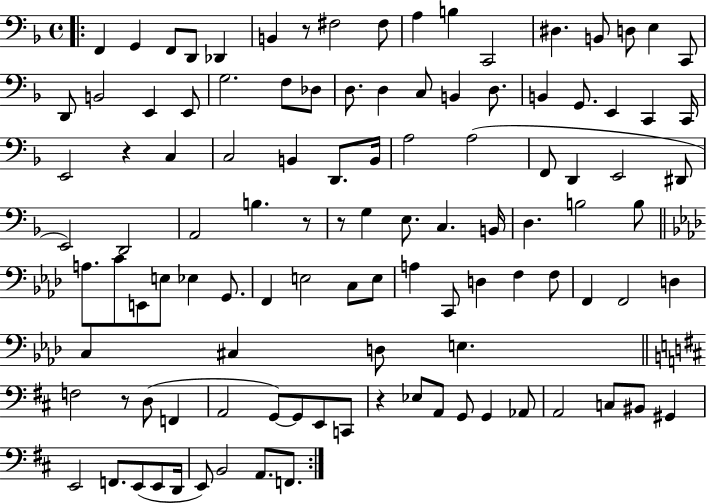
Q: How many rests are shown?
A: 6